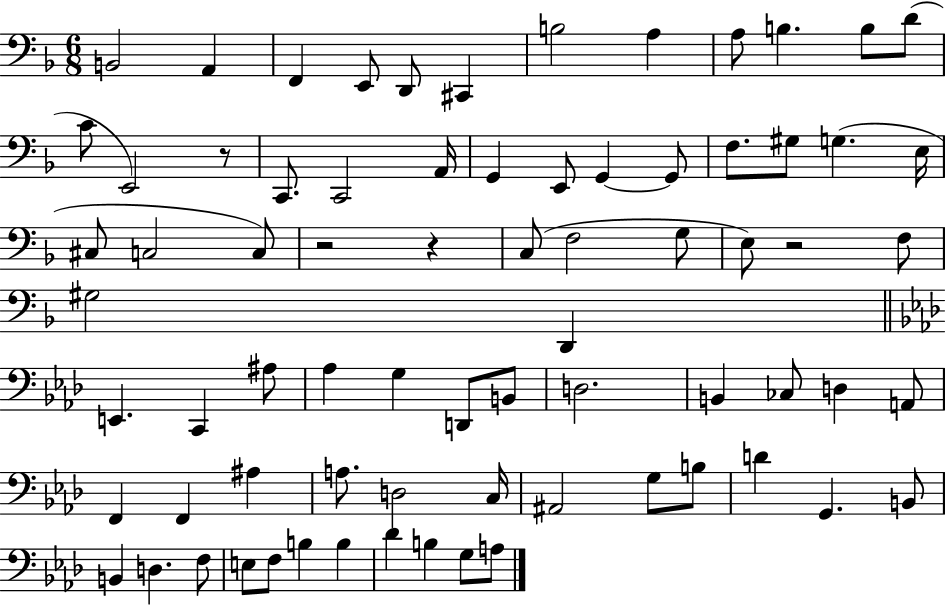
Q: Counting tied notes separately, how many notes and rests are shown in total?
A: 74